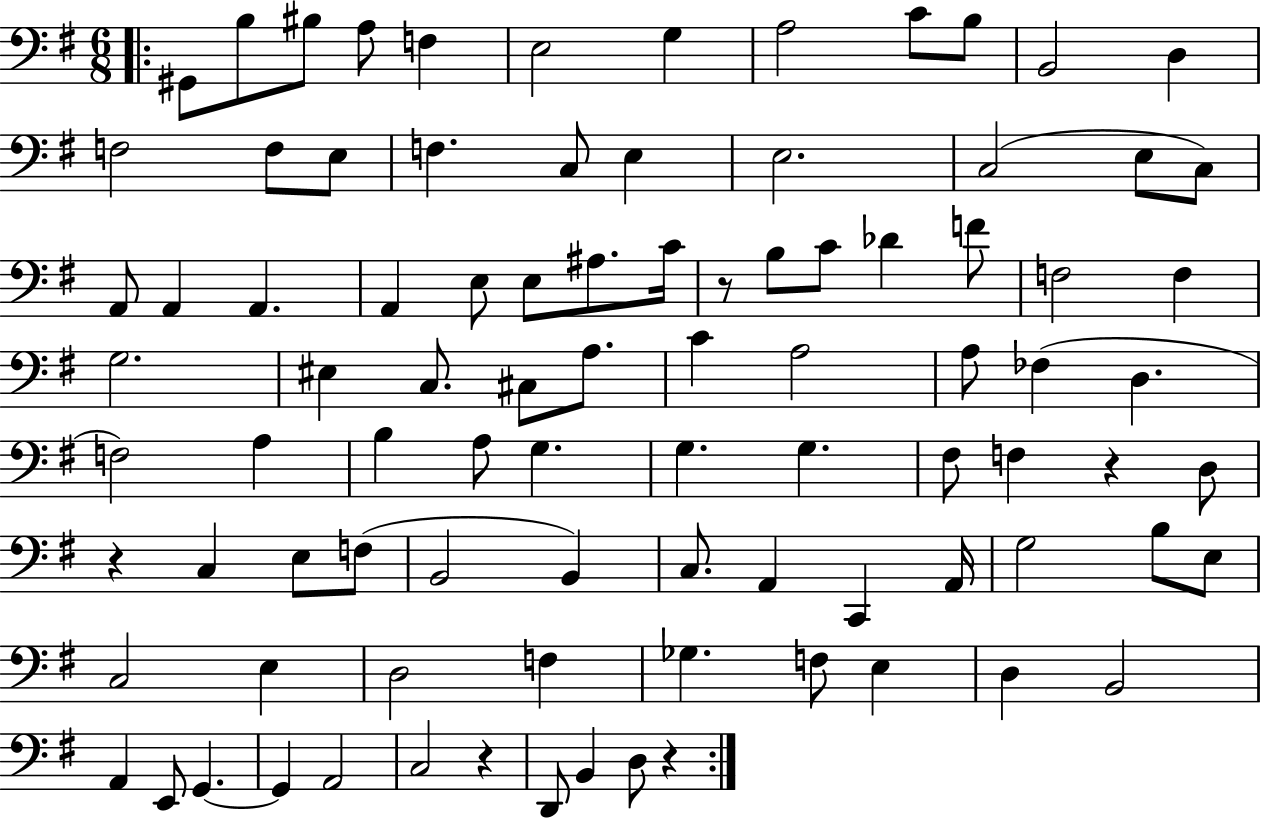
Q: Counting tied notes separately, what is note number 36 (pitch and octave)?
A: F3